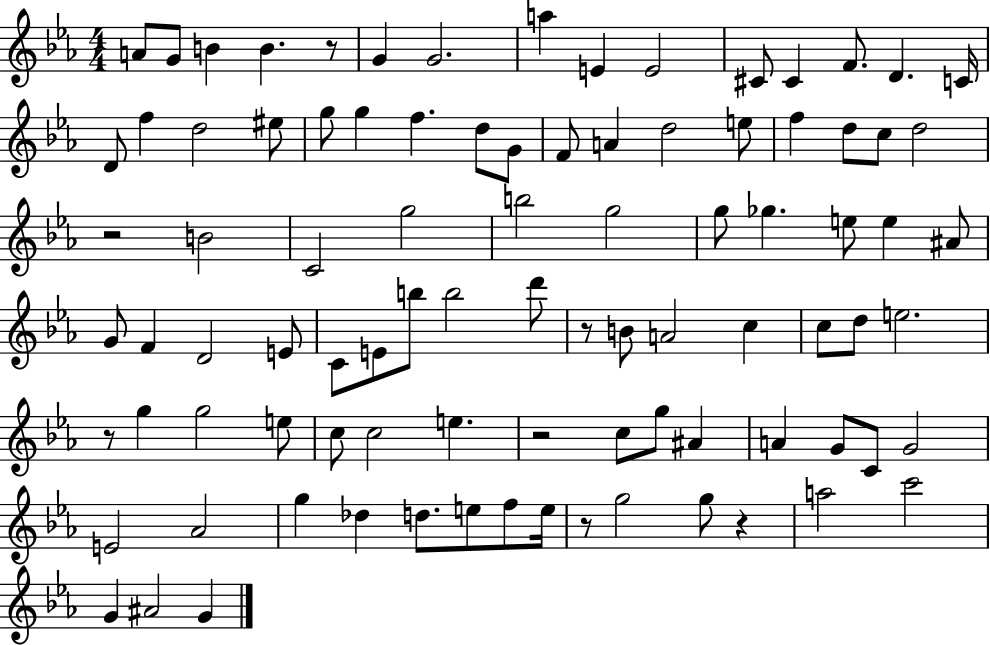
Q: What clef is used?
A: treble